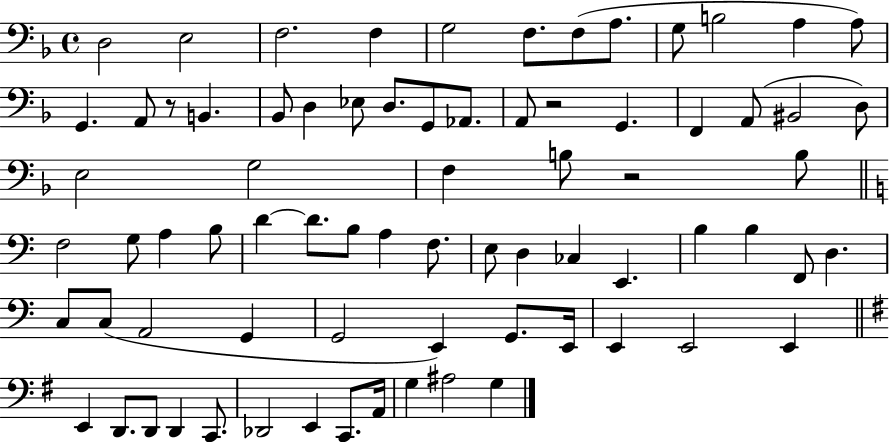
{
  \clef bass
  \time 4/4
  \defaultTimeSignature
  \key f \major
  d2 e2 | f2. f4 | g2 f8. f8( a8. | g8 b2 a4 a8) | \break g,4. a,8 r8 b,4. | bes,8 d4 ees8 d8. g,8 aes,8. | a,8 r2 g,4. | f,4 a,8( bis,2 d8) | \break e2 g2 | f4 b8 r2 b8 | \bar "||" \break \key a \minor f2 g8 a4 b8 | d'4~ d'8. b8 a4 f8. | e8 d4 ces4 e,4. | b4 b4 f,8 d4. | \break c8 c8( a,2 g,4 | g,2 e,4) g,8. e,16 | e,4 e,2 e,4 | \bar "||" \break \key e \minor e,4 d,8. d,8 d,4 c,8. | des,2 e,4 c,8. a,16 | g4 ais2 g4 | \bar "|."
}